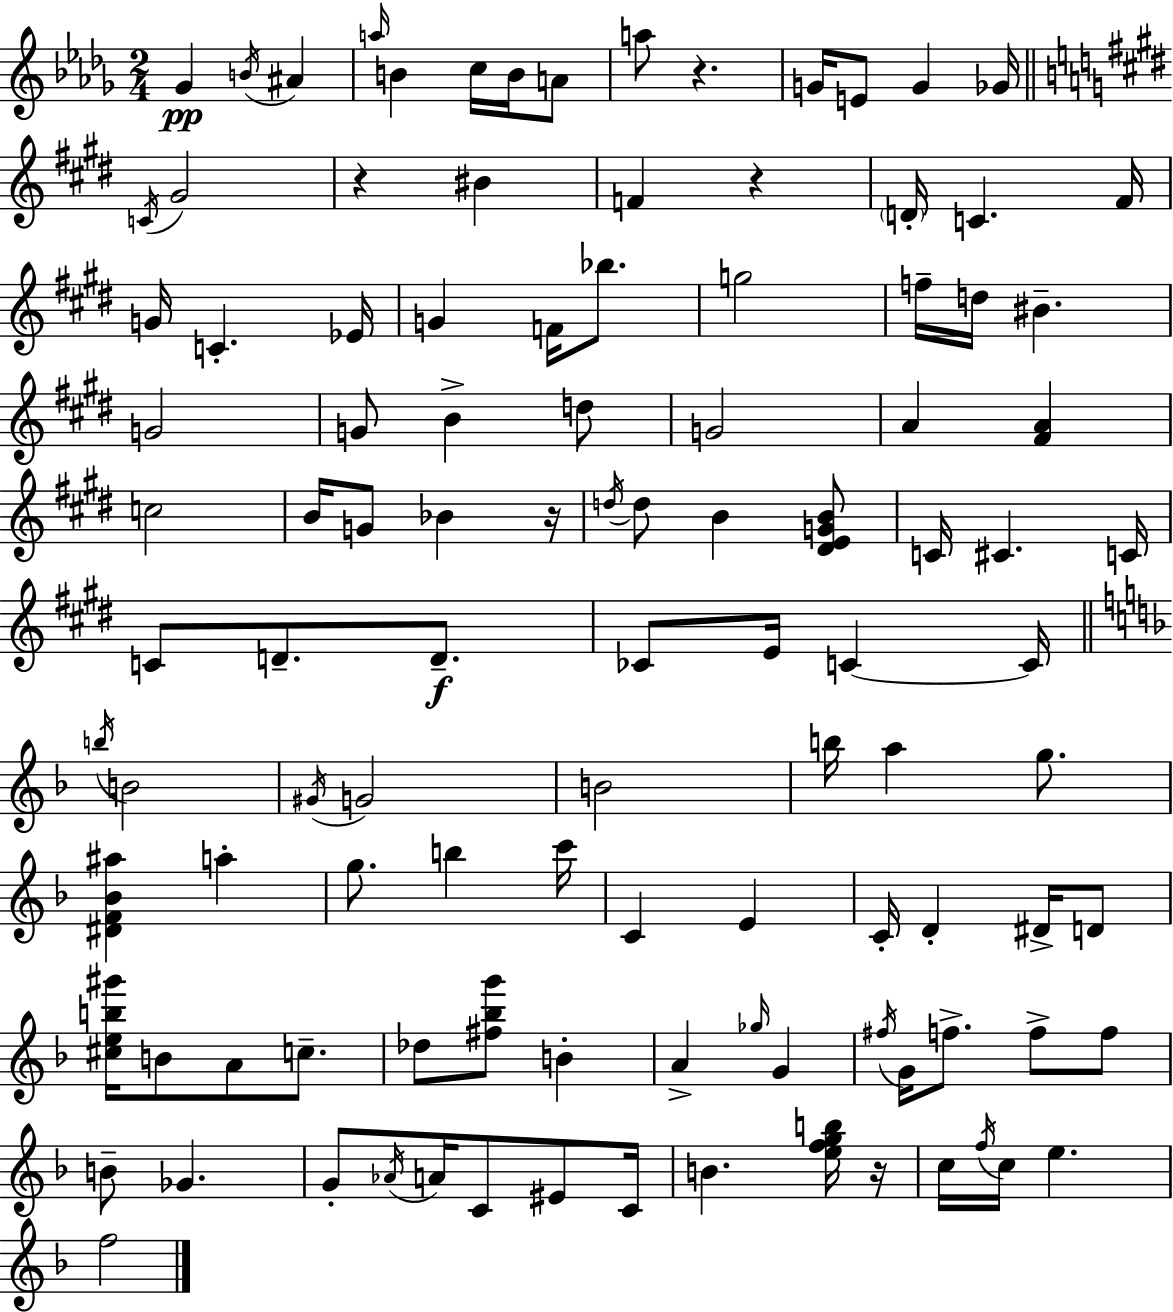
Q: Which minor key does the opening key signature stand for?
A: Bb minor